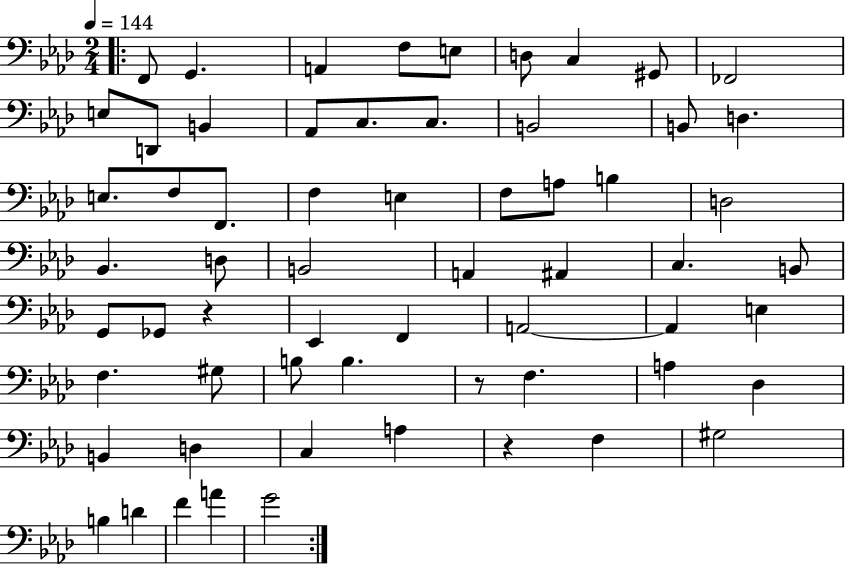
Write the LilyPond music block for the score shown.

{
  \clef bass
  \numericTimeSignature
  \time 2/4
  \key aes \major
  \tempo 4 = 144
  \repeat volta 2 { \bar ".|:" f,8 g,4. | a,4 f8 e8 | d8 c4 gis,8 | fes,2 | \break e8 d,8 b,4 | aes,8 c8. c8. | b,2 | b,8 d4. | \break e8. f8 f,8. | f4 e4 | f8 a8 b4 | d2 | \break bes,4. d8 | b,2 | a,4 ais,4 | c4. b,8 | \break g,8 ges,8 r4 | ees,4 f,4 | a,2~ | a,4 e4 | \break f4. gis8 | b8 b4. | r8 f4. | a4 des4 | \break b,4 d4 | c4 a4 | r4 f4 | gis2 | \break b4 d'4 | f'4 a'4 | g'2 | }
}